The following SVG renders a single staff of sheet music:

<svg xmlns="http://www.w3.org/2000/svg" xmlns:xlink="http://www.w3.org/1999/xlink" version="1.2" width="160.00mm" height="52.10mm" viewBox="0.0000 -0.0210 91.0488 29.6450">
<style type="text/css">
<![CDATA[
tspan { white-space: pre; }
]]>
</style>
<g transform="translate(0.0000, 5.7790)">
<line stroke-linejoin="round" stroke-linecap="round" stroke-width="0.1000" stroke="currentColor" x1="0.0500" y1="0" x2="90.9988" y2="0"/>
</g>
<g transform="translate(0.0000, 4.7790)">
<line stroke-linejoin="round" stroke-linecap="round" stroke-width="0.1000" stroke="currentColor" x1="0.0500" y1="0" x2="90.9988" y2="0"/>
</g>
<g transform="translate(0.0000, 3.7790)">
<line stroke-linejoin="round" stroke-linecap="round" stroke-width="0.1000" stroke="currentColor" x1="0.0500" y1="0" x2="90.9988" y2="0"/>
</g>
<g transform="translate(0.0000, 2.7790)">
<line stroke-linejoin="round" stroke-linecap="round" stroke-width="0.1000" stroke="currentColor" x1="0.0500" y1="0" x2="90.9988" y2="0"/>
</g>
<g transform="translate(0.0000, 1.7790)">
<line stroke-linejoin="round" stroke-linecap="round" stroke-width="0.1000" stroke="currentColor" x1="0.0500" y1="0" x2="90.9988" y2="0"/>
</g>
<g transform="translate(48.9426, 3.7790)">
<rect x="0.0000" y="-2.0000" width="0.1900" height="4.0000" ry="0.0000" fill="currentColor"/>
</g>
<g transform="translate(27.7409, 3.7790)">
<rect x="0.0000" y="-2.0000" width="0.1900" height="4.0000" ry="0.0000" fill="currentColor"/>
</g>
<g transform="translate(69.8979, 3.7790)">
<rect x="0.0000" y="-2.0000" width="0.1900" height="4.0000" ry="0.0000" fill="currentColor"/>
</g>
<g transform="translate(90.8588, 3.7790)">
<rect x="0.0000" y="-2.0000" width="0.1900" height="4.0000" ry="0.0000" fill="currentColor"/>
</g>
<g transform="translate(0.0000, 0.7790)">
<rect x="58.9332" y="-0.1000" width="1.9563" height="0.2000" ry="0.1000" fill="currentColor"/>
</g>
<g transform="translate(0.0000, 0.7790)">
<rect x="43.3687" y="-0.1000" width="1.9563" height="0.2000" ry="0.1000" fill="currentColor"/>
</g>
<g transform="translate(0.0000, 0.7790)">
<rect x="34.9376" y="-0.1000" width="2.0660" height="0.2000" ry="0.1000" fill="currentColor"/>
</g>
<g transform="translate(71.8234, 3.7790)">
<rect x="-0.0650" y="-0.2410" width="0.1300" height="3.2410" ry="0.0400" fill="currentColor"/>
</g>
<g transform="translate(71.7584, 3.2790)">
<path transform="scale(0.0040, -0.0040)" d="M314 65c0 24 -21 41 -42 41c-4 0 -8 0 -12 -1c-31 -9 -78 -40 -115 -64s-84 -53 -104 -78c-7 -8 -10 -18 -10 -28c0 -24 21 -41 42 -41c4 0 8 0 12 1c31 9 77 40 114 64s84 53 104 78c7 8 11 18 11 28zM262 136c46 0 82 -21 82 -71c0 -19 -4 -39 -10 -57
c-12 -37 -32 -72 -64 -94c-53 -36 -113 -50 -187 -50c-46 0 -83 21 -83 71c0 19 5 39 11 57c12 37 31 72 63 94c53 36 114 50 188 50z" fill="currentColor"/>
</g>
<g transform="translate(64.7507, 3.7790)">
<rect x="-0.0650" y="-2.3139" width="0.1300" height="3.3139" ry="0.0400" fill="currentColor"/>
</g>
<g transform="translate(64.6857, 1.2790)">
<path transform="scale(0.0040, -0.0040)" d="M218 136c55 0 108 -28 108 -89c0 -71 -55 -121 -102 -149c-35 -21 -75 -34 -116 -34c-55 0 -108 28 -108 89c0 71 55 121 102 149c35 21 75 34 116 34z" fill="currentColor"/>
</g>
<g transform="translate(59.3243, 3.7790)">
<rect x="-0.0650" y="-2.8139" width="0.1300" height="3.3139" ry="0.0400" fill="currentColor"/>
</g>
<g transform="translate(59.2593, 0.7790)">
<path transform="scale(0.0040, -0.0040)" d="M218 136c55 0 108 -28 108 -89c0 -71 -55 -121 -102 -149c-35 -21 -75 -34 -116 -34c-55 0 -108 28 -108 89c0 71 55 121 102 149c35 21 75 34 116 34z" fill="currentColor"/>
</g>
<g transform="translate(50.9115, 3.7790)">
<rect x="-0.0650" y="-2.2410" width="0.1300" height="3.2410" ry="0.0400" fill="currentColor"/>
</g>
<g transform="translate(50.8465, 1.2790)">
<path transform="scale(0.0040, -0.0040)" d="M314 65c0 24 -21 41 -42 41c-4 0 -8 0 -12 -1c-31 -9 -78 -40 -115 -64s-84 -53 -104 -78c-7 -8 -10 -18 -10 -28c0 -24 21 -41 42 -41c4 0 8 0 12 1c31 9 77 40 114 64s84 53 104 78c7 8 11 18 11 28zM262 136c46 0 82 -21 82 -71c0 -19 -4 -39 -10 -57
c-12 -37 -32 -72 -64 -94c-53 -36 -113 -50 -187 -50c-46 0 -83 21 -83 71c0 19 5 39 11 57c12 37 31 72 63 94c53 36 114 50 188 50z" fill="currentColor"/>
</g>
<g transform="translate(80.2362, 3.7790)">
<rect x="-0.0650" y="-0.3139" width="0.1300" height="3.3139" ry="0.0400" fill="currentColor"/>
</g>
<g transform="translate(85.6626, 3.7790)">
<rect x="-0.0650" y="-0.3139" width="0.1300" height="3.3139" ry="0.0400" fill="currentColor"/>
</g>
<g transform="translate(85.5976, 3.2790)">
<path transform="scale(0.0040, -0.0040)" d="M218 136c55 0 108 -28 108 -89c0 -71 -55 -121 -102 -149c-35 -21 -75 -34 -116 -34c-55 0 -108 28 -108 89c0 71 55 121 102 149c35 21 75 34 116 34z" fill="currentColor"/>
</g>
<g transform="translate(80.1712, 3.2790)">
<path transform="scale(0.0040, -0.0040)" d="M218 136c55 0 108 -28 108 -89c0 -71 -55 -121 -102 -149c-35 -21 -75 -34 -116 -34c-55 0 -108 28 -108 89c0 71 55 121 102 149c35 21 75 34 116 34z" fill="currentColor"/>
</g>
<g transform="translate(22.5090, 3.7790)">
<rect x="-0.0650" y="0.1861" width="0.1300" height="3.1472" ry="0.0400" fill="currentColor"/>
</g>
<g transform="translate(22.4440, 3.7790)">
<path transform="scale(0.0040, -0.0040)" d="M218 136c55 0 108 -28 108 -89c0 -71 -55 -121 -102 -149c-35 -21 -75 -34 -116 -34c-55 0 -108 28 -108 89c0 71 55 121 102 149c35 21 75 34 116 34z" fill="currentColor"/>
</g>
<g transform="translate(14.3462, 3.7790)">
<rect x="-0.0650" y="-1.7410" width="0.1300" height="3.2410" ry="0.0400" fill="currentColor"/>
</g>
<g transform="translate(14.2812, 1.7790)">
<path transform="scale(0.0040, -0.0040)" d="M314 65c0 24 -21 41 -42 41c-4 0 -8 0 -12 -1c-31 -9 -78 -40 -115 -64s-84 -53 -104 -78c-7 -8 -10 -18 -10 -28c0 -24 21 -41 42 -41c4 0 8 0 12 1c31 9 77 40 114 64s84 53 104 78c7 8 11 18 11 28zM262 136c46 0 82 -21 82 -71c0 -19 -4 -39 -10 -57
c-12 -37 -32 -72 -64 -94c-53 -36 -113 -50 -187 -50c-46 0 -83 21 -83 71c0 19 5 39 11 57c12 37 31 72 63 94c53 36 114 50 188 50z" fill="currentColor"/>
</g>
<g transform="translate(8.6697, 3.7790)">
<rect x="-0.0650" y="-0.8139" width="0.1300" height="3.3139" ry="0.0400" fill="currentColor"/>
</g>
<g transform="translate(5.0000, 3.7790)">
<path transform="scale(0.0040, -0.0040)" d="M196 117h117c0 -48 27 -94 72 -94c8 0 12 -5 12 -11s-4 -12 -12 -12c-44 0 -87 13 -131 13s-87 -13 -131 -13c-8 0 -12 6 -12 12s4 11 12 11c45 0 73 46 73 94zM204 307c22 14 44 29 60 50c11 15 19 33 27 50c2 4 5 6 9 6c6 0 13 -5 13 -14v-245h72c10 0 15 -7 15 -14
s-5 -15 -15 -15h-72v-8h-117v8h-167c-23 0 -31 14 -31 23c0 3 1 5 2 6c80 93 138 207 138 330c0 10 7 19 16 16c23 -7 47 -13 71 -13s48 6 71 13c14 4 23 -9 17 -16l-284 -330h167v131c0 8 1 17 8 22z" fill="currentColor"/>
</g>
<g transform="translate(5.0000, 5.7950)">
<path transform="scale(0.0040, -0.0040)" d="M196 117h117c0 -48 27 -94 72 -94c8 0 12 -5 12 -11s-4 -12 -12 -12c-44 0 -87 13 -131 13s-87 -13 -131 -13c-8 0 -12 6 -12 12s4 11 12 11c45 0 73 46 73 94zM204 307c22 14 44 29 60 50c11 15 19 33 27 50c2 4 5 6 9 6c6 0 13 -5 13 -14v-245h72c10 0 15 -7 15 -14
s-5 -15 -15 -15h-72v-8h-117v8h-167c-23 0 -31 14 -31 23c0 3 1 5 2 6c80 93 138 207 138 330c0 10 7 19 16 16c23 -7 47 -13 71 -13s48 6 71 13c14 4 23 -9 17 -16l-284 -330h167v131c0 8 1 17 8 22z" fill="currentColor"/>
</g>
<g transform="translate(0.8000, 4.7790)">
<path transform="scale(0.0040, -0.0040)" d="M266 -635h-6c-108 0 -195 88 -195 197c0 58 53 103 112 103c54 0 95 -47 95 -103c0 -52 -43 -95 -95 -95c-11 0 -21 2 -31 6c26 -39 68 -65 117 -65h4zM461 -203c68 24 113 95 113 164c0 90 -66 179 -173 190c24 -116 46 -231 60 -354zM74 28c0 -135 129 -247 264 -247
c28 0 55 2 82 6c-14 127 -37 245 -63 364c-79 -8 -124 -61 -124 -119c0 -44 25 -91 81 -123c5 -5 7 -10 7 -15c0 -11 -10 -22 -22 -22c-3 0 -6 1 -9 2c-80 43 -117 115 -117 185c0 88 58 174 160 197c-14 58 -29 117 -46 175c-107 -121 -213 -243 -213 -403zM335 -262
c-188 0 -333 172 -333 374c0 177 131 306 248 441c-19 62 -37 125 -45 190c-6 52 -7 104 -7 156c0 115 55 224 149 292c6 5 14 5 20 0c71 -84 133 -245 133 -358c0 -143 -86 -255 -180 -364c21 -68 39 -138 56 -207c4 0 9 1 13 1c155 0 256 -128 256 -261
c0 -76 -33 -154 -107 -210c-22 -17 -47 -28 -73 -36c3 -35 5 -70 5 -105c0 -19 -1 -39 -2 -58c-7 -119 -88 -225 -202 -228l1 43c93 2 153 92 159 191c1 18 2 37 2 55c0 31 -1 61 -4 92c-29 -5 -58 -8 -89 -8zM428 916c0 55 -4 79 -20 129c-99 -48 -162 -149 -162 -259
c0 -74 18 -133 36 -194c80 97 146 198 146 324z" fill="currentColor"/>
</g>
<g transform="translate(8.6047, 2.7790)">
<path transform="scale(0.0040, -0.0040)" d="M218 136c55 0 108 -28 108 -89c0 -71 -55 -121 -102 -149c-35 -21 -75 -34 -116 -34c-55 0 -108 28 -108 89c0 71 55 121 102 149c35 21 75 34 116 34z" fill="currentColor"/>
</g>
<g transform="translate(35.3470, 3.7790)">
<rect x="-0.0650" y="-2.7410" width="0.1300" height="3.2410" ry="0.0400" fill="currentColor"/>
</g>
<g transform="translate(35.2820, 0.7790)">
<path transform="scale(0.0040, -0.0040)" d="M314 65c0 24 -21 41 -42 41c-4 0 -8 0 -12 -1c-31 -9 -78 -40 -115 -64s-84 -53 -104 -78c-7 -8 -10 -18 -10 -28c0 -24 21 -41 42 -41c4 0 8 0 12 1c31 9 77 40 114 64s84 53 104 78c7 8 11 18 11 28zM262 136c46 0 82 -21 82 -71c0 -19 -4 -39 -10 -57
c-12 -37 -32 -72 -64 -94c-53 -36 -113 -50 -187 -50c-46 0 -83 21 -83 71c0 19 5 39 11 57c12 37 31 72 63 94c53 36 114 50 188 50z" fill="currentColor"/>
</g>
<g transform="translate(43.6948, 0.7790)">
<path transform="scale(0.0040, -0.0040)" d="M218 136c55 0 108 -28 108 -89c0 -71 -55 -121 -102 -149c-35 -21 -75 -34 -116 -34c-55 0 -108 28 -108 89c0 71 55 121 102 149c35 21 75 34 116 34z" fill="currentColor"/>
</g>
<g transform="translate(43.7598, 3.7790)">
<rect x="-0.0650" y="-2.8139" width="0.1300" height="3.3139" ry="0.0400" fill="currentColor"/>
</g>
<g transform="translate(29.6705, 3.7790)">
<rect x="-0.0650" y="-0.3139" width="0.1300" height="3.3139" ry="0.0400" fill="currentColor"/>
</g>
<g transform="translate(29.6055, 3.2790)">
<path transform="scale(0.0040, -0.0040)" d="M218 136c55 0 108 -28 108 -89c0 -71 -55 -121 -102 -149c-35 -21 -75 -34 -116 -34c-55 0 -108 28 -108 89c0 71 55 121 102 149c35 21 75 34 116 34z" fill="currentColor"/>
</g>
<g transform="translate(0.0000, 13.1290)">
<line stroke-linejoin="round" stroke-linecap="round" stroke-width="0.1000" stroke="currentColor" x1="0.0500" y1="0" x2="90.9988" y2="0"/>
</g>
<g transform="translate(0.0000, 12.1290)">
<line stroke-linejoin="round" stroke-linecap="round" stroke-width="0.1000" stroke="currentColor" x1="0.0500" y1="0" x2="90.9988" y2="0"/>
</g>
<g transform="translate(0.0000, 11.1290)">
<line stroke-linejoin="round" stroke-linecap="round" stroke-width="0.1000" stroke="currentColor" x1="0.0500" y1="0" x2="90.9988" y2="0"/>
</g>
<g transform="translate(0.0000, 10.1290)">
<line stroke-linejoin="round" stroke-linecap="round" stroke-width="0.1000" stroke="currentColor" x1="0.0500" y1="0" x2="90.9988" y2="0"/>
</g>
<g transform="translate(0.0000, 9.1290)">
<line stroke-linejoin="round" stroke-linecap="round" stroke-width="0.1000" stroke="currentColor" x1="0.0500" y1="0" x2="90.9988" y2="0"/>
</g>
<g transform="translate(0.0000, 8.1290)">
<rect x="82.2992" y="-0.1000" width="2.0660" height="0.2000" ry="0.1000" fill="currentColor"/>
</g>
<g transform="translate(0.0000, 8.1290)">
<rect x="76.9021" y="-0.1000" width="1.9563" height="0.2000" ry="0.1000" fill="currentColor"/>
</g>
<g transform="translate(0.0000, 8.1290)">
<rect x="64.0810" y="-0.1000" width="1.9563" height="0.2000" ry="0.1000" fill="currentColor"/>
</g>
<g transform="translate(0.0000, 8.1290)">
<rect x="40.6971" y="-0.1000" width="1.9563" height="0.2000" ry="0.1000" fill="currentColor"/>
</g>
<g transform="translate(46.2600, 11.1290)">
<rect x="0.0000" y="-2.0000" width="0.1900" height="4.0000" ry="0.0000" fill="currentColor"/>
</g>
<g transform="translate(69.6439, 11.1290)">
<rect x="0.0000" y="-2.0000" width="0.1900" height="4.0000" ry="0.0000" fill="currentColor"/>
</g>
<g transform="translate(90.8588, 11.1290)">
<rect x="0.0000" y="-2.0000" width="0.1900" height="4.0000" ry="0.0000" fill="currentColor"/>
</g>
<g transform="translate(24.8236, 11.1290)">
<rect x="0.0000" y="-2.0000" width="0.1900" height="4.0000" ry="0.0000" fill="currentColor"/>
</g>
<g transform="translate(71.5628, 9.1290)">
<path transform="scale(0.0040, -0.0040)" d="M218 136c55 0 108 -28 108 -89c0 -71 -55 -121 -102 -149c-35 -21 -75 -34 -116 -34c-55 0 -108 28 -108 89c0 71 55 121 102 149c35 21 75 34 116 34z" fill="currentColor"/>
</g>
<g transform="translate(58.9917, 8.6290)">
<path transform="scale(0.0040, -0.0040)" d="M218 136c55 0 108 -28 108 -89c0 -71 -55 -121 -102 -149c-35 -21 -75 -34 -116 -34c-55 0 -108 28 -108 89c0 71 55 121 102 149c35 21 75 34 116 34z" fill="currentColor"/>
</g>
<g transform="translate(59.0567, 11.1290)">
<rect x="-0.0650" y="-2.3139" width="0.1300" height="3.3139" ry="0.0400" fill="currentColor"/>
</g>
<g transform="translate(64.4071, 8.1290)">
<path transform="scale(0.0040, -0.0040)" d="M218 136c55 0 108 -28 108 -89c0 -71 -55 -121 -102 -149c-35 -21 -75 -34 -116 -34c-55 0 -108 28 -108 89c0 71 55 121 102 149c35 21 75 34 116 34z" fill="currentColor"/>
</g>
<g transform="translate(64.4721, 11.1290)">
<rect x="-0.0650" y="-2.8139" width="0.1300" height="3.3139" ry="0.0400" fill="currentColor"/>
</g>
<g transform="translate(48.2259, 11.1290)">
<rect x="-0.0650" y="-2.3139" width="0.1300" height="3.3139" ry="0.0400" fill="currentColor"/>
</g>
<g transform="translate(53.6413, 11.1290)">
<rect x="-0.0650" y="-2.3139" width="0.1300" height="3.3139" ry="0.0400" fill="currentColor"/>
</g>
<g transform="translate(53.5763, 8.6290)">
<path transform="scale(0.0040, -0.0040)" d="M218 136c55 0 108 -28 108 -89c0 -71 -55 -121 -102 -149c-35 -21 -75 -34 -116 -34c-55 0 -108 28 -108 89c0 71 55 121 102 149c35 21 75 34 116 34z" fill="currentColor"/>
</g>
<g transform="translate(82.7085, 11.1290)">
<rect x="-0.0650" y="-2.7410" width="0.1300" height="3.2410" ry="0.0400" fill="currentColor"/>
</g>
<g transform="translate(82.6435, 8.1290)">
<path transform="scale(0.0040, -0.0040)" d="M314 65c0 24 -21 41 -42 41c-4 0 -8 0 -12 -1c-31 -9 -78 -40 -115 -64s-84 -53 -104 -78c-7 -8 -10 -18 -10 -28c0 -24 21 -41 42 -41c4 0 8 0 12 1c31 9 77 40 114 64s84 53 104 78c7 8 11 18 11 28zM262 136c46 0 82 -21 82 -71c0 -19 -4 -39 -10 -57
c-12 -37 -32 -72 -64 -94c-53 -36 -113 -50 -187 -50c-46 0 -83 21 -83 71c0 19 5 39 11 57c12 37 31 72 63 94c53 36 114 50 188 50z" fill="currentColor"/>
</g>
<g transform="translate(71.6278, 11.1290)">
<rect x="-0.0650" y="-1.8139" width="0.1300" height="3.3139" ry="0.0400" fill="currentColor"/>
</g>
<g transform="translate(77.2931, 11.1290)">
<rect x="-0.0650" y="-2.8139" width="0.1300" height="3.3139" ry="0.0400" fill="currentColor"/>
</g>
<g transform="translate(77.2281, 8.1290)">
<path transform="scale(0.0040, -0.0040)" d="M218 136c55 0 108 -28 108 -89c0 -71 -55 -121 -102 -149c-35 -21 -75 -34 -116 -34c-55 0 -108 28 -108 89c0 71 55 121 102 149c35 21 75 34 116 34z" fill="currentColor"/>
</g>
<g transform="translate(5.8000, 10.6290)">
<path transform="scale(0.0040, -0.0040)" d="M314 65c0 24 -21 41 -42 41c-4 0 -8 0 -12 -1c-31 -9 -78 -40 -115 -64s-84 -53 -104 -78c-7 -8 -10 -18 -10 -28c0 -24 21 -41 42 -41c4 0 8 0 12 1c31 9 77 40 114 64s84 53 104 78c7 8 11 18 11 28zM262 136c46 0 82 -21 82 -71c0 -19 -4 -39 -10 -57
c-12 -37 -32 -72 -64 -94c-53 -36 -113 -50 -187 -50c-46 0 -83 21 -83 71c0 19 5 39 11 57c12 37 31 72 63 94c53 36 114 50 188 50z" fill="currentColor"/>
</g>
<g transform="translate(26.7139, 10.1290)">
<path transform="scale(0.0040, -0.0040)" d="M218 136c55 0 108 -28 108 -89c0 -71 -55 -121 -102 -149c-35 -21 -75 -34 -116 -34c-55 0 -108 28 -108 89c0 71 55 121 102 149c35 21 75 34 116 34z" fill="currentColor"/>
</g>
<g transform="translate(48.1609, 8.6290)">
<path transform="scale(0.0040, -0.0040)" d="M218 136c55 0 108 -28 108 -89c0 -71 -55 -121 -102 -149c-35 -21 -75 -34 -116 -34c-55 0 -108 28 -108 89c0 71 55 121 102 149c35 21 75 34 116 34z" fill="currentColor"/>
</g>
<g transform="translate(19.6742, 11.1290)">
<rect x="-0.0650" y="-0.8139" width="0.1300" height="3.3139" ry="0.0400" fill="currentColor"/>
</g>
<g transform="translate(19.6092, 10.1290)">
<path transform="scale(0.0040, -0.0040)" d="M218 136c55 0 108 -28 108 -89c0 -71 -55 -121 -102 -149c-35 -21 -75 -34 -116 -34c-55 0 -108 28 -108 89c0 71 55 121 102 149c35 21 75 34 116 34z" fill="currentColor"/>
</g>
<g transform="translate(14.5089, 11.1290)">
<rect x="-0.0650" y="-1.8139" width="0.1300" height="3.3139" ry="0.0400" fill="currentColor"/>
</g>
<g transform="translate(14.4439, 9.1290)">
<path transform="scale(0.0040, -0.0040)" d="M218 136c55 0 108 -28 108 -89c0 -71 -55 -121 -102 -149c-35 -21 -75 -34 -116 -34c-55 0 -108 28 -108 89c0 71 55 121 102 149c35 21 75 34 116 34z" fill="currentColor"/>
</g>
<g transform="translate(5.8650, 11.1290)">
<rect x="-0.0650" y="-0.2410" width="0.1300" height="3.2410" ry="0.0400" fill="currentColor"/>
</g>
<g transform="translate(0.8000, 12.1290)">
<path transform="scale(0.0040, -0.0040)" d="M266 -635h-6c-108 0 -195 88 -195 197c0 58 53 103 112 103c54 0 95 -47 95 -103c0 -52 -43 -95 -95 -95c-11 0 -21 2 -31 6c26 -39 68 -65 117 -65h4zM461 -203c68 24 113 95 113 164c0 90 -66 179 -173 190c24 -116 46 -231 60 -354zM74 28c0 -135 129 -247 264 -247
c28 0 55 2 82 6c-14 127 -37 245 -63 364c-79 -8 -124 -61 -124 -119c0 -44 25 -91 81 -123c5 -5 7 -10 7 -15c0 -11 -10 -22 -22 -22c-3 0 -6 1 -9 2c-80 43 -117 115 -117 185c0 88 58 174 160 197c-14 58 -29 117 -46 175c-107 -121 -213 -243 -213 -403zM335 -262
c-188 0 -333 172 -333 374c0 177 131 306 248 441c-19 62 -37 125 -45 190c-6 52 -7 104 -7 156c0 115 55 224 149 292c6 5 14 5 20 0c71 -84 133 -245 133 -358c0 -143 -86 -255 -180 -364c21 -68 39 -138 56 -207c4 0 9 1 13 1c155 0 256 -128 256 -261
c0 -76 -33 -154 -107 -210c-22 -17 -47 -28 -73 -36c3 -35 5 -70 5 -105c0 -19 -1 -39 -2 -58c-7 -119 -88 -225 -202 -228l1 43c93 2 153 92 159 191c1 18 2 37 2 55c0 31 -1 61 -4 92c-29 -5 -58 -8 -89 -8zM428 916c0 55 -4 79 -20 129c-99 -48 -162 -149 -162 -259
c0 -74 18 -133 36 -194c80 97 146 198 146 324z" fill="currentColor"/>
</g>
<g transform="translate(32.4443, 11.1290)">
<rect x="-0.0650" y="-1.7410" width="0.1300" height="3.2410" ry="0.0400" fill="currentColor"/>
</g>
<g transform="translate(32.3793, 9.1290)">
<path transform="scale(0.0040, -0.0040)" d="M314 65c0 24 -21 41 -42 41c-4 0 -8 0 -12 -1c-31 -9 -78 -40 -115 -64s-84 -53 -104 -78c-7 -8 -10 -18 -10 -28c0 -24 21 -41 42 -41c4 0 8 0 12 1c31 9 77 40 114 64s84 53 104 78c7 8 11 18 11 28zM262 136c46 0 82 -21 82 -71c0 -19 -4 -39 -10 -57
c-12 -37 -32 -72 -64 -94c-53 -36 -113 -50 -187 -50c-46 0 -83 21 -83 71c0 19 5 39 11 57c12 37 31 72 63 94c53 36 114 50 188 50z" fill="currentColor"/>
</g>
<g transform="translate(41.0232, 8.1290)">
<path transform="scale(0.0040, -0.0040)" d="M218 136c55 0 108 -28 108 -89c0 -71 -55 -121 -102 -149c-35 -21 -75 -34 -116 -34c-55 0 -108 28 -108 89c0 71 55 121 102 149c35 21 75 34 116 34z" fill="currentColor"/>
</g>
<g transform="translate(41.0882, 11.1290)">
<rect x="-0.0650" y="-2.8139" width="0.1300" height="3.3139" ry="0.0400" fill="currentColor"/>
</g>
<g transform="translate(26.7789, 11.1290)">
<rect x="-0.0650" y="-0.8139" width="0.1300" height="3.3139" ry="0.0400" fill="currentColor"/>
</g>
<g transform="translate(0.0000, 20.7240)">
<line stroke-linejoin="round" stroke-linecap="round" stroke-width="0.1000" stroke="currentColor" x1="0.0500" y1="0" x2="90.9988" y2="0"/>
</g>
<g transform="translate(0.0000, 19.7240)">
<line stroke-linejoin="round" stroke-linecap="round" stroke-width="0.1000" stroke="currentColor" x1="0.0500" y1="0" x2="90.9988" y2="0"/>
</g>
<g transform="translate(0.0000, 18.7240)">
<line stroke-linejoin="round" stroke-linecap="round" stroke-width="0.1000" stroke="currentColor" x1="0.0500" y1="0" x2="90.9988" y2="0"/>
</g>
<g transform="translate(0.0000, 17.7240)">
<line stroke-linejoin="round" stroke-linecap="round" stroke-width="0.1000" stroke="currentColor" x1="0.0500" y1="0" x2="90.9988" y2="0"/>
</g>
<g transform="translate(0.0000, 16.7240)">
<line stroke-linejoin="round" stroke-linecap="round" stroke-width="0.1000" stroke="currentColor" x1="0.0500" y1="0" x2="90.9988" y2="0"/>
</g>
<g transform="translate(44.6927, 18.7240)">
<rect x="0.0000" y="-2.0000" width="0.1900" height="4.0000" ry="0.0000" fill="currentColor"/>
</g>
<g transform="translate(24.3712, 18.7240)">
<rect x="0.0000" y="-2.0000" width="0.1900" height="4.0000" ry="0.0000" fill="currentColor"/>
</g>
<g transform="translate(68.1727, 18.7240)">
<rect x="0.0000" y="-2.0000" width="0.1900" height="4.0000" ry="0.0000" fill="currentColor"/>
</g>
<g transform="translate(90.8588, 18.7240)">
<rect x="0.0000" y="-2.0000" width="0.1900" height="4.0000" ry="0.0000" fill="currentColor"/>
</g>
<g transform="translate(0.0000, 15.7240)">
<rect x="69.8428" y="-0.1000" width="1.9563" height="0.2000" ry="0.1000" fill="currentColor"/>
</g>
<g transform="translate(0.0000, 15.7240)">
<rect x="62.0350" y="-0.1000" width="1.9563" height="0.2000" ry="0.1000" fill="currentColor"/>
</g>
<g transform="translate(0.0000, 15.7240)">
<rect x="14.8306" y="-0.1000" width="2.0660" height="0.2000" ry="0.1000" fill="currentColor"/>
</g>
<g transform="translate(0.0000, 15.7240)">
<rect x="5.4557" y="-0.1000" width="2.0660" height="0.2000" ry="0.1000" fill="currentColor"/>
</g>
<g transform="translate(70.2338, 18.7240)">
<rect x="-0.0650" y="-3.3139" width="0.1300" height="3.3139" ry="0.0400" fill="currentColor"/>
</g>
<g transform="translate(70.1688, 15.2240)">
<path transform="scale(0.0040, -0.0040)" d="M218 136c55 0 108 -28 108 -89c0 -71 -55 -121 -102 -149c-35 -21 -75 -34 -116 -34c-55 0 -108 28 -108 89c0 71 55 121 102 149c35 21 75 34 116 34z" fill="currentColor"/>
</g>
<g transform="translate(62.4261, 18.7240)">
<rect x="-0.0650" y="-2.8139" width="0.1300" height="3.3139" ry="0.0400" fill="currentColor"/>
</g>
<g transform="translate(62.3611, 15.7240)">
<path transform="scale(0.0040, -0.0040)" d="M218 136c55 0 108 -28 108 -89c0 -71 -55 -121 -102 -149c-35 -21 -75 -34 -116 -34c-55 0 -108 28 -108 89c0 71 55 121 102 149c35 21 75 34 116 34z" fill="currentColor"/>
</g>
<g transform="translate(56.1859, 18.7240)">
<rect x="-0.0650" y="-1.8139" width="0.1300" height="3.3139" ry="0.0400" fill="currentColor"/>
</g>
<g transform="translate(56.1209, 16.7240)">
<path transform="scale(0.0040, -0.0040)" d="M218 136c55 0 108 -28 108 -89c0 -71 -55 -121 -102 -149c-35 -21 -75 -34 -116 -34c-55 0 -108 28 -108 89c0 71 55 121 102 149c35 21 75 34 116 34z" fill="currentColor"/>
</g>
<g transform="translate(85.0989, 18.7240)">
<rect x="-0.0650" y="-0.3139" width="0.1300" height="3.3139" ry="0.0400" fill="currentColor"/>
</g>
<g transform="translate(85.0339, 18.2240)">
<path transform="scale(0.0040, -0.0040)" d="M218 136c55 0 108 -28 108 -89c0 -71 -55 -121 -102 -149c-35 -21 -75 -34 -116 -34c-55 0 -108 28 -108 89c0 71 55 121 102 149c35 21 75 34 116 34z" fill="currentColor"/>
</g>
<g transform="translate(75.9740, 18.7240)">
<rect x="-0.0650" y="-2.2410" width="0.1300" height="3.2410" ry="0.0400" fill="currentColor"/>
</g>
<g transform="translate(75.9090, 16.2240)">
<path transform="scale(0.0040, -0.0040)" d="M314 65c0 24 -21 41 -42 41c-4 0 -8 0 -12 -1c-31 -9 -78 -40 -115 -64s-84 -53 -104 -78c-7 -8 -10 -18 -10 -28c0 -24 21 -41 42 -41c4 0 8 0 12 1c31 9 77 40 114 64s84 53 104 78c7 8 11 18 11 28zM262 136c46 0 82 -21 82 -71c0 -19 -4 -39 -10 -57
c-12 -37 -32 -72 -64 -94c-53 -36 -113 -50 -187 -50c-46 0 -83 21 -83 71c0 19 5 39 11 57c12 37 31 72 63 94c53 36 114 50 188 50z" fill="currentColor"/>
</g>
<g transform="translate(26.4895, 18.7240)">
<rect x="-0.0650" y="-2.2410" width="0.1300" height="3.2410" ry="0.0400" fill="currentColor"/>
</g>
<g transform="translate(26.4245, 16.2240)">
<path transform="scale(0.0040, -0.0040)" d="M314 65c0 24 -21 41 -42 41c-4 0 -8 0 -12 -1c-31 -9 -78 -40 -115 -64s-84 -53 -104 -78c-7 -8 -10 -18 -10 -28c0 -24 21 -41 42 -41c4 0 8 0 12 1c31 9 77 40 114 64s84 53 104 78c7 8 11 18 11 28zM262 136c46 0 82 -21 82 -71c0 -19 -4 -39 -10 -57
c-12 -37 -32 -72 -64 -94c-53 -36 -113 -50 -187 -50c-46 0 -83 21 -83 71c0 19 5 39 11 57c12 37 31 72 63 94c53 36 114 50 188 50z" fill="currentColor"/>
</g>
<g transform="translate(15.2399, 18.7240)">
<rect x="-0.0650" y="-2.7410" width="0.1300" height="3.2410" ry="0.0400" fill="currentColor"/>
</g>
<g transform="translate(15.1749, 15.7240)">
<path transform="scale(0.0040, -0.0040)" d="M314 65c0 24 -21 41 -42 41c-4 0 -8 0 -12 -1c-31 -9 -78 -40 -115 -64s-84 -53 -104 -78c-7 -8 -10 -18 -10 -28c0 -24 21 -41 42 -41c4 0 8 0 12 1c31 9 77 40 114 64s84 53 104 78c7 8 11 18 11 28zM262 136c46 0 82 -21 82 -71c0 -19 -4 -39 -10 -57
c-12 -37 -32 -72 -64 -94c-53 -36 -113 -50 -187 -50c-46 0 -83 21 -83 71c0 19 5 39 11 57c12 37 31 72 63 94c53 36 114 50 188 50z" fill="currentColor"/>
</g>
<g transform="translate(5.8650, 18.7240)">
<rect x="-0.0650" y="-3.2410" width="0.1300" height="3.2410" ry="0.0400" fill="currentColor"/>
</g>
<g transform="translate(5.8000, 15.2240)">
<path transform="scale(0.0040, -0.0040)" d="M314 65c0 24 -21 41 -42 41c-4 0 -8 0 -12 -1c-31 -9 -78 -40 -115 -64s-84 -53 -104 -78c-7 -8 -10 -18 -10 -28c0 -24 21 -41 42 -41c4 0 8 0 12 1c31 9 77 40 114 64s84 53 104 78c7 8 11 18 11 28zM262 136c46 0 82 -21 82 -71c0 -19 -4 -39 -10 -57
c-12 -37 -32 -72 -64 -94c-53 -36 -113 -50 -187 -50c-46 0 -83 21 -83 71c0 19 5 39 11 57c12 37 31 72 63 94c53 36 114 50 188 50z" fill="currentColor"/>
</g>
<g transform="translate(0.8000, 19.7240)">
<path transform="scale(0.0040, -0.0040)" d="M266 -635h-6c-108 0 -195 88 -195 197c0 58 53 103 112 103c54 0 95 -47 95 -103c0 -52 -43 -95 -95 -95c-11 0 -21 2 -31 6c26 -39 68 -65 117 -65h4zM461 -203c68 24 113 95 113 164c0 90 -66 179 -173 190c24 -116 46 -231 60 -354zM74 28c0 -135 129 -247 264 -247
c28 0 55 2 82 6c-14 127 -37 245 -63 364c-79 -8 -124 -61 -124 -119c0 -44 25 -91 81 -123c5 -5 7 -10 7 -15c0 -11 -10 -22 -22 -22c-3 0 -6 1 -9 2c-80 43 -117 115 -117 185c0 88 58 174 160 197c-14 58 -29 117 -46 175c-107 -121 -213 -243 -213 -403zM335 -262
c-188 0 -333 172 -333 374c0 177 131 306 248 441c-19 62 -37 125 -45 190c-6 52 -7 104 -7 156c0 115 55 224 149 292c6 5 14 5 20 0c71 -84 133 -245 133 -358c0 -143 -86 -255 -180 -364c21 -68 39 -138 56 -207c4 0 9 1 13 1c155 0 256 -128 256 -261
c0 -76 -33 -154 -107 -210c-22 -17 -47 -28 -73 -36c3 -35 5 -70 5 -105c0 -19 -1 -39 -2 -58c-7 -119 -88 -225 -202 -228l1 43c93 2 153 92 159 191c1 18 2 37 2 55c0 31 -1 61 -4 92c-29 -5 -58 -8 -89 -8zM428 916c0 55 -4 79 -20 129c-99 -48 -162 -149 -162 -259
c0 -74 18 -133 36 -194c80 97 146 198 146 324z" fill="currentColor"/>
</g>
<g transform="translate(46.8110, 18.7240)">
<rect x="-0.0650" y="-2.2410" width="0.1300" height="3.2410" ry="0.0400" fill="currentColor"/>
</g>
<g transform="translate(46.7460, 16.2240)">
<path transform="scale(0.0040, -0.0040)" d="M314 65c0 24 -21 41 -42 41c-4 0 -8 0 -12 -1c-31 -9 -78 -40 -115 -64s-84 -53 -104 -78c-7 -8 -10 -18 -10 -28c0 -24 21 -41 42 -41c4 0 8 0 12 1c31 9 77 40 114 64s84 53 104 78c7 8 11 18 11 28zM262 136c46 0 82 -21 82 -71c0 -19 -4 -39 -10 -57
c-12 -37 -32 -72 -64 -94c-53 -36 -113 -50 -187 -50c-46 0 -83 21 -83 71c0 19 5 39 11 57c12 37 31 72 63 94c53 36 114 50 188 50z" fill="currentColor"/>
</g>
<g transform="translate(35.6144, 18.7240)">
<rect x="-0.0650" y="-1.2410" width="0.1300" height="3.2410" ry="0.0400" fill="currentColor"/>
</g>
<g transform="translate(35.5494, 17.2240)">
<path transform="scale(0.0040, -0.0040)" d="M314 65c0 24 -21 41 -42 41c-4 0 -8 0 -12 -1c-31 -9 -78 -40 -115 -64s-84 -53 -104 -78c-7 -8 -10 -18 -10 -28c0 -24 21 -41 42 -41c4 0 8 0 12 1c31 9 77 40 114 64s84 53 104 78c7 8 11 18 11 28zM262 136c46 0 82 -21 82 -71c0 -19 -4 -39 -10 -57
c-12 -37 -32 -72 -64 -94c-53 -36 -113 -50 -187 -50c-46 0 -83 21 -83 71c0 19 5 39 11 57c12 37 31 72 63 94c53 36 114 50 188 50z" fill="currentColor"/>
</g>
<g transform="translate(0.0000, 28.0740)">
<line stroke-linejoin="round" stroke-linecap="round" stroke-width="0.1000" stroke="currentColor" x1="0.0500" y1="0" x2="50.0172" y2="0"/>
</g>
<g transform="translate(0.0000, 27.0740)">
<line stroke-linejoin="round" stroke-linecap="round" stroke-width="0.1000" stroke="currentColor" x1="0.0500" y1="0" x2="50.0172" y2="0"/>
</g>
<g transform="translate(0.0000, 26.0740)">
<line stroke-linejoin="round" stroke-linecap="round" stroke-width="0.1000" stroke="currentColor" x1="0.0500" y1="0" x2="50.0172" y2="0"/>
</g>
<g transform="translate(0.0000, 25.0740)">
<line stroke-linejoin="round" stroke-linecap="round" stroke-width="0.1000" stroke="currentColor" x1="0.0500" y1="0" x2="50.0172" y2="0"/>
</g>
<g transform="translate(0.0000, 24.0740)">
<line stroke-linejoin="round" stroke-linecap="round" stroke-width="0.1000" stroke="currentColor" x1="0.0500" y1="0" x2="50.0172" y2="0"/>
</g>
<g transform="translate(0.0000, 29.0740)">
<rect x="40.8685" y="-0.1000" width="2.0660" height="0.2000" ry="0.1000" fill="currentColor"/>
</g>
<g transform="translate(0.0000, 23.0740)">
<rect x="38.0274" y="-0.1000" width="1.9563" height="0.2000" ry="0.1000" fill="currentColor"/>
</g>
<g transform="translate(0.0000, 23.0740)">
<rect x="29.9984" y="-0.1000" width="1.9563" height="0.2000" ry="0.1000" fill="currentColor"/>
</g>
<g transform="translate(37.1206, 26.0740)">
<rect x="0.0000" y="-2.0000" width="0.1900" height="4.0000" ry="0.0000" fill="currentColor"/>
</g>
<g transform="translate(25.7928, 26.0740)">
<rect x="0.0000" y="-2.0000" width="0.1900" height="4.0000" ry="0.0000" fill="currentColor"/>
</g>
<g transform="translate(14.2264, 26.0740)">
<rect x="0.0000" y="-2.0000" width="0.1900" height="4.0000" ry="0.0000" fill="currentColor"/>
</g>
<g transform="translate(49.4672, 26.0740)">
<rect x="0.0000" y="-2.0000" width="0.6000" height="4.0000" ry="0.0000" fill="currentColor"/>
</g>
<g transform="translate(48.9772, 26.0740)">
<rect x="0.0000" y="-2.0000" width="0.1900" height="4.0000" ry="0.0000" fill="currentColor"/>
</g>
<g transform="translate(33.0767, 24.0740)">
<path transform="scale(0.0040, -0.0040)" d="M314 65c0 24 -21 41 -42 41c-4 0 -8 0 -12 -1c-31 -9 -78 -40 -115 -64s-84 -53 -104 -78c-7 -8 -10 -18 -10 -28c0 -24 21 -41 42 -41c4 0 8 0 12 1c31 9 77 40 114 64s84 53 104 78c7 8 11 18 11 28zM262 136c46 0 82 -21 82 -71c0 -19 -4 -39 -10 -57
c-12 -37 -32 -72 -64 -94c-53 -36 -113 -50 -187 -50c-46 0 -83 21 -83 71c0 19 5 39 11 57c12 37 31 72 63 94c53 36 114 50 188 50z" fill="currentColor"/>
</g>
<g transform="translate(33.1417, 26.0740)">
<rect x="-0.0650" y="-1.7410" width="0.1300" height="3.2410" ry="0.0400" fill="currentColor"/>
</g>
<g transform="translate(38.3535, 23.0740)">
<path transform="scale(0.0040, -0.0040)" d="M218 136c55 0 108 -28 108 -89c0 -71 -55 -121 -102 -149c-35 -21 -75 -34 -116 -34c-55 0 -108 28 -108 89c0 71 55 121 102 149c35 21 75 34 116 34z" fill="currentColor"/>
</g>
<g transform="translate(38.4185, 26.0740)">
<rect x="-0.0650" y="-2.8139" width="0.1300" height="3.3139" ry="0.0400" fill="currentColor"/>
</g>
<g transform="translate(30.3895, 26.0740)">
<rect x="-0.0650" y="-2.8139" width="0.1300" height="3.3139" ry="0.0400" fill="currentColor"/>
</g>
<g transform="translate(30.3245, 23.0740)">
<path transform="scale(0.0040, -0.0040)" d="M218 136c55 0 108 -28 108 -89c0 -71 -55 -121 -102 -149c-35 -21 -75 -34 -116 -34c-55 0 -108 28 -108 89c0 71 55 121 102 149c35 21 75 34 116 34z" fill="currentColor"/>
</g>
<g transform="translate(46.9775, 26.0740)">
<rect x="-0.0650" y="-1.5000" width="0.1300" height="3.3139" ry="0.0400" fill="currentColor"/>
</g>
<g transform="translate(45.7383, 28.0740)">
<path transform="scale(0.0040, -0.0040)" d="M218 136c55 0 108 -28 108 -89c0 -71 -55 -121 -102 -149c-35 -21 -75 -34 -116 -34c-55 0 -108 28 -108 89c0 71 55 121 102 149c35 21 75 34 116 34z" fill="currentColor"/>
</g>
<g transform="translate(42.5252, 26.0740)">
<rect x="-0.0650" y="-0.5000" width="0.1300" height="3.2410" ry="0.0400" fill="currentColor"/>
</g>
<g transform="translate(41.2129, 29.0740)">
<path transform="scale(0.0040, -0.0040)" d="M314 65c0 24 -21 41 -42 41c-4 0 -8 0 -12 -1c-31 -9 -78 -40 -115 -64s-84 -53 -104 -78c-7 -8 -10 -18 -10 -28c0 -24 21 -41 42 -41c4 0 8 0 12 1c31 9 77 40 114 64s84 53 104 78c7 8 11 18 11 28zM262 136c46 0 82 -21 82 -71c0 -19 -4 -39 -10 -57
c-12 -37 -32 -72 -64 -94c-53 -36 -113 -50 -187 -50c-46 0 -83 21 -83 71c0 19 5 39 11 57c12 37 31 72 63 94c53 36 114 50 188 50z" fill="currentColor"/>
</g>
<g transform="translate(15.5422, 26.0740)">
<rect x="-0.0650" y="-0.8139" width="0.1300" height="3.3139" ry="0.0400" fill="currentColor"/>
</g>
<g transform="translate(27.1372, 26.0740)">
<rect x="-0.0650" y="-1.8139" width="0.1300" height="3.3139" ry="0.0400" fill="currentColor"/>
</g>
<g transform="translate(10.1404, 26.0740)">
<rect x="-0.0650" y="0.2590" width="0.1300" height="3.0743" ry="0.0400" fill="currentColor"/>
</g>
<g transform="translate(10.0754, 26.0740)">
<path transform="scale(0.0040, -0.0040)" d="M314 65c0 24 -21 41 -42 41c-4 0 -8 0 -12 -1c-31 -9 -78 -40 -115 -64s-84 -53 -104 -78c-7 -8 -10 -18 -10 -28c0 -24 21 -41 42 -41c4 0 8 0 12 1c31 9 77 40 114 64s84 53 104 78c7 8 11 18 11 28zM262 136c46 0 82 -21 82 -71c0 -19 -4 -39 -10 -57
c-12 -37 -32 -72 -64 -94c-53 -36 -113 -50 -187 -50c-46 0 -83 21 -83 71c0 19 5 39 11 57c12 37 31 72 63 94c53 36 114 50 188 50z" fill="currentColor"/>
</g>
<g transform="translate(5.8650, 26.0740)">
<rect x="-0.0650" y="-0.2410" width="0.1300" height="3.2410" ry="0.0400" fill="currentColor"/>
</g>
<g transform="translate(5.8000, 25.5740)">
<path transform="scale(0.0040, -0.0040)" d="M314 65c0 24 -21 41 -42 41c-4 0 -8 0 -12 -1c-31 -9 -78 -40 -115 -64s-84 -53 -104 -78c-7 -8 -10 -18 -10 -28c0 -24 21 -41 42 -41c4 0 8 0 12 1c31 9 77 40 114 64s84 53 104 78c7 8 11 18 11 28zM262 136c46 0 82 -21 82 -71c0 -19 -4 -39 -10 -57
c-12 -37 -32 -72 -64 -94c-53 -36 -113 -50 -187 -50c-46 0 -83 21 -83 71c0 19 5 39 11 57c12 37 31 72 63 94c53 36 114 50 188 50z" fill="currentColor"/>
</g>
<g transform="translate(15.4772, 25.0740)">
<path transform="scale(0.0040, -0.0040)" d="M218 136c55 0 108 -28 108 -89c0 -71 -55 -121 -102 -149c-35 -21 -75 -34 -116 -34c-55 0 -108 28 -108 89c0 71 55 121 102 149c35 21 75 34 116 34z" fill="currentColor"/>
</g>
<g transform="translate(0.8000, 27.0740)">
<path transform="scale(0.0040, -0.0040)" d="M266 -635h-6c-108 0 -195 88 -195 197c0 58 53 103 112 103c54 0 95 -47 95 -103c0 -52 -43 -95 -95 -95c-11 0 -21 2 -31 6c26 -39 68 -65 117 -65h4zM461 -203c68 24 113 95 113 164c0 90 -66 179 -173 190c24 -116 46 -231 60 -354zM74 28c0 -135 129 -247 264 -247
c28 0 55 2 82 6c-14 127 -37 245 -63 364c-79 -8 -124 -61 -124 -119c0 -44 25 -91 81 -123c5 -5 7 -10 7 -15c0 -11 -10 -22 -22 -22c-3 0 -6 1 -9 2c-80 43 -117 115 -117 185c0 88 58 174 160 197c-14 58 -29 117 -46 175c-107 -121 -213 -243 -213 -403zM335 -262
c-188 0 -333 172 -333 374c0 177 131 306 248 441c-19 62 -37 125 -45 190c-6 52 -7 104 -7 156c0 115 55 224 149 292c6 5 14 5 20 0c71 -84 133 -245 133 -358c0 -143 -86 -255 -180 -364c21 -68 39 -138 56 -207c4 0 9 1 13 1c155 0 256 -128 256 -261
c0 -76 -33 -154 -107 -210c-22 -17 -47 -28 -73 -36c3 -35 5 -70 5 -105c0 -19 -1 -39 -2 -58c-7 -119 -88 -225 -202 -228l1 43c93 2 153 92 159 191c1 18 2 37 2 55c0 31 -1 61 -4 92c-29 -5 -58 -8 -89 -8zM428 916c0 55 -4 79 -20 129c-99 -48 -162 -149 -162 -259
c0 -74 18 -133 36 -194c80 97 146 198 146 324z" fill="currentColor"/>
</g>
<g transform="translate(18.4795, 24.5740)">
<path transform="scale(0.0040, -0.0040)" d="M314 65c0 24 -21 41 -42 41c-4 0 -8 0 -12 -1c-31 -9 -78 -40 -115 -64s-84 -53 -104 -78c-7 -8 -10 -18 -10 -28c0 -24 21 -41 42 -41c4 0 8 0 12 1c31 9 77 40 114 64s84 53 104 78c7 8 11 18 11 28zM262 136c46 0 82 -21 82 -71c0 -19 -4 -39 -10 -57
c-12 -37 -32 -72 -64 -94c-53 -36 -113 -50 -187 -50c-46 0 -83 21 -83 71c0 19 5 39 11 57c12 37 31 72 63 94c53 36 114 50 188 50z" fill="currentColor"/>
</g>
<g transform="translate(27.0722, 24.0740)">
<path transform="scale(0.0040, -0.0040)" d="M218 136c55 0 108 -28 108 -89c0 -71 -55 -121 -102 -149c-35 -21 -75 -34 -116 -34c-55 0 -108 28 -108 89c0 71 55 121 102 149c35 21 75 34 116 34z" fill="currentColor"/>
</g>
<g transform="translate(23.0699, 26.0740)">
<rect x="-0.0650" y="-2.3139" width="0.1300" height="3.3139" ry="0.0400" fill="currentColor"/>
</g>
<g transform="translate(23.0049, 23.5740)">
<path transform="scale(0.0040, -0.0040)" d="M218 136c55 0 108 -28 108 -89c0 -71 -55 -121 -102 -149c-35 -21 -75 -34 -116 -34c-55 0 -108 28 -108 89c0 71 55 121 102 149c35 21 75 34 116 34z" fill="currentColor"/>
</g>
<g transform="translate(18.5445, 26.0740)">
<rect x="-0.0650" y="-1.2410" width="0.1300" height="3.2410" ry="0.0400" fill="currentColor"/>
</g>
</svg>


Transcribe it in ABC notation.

X:1
T:
M:4/4
L:1/8
K:C
d2 f4 B2 | c2 a4 a2 | g4 a2 g2 | c4 c2 c2 |
c4 f2 d2 | d2 f4 a2 | g2 g2 g2 a2 | f2 a2 a4 |
b4 a4 | g4 e4 | g4 f2 a2 | b2 g4 c2 |
c4 B4 | d2 e4 g2 | f2 a2 f4 | a2 C4 E2 |]